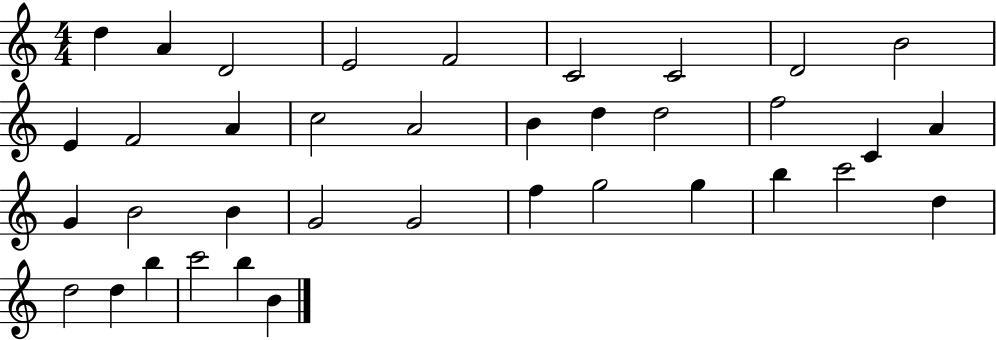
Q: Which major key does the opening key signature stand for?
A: C major